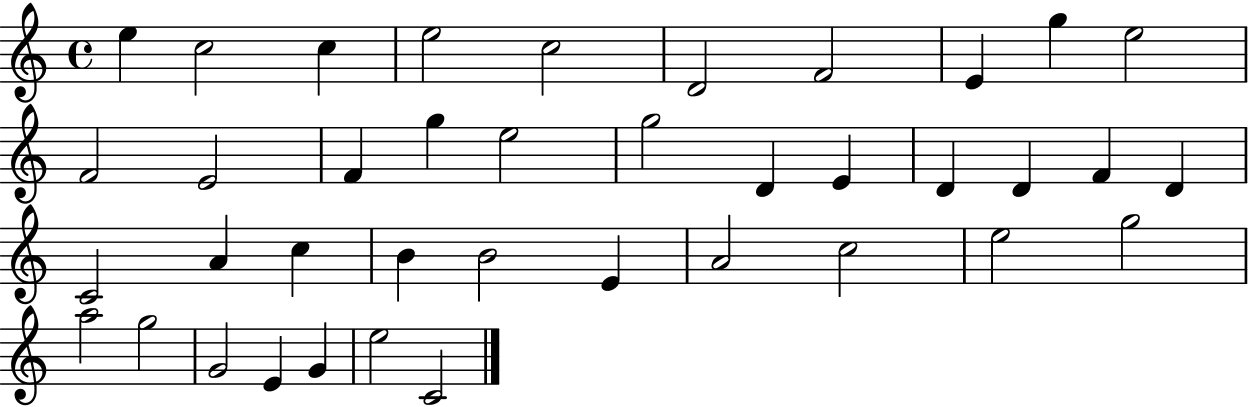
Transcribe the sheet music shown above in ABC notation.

X:1
T:
M:C
L:1/8
K:C
e2 c4 c2 | e4 c4 | D4 F4 | E2 g2 e4 |
F4 E4 | F2 g2 e4 | g4 D2 E2 | D2 D2 F2 D2 |
C4 A2 c2 | B2 B4 E2 | A4 c4 | e4 g4 |
a4 g4 | G4 E2 G2 | e4 C4 |]